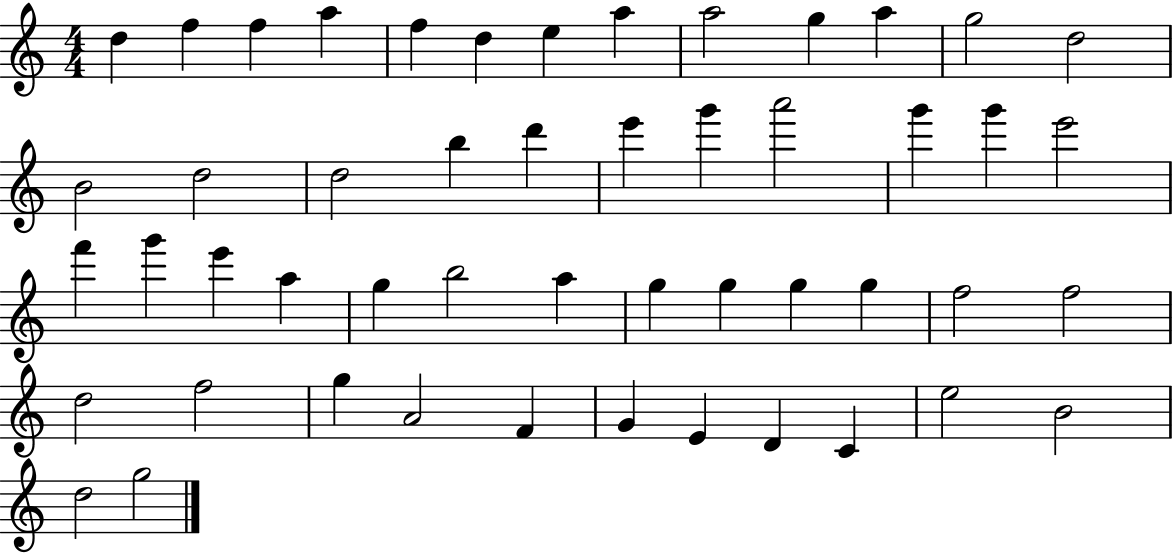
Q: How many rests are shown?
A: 0